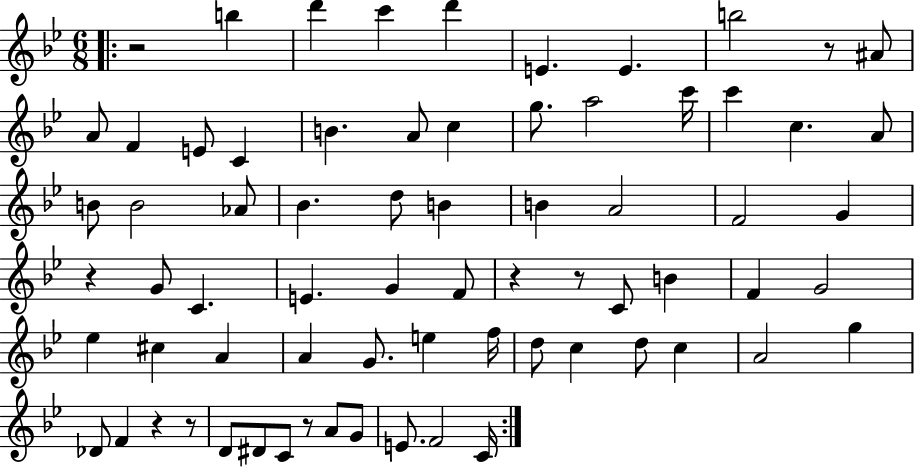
R/h B5/q D6/q C6/q D6/q E4/q. E4/q. B5/h R/e A#4/e A4/e F4/q E4/e C4/q B4/q. A4/e C5/q G5/e. A5/h C6/s C6/q C5/q. A4/e B4/e B4/h Ab4/e Bb4/q. D5/e B4/q B4/q A4/h F4/h G4/q R/q G4/e C4/q. E4/q. G4/q F4/e R/q R/e C4/e B4/q F4/q G4/h Eb5/q C#5/q A4/q A4/q G4/e. E5/q F5/s D5/e C5/q D5/e C5/q A4/h G5/q Db4/e F4/q R/q R/e D4/e D#4/e C4/e R/e A4/e G4/e E4/e. F4/h C4/s